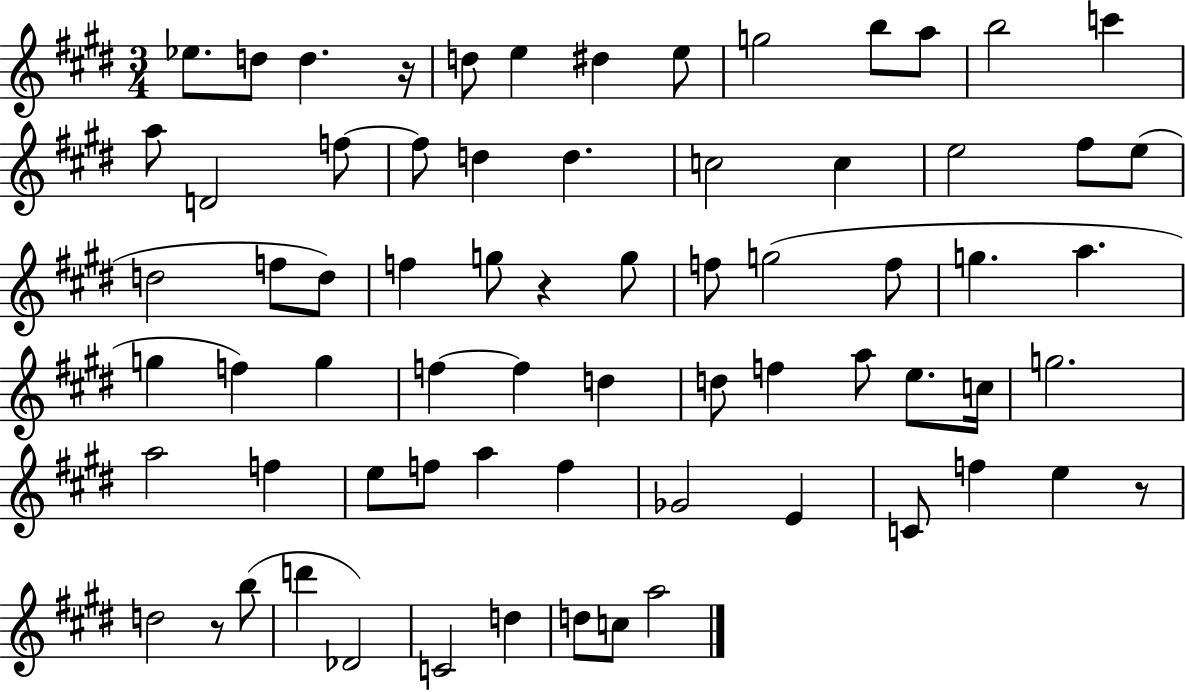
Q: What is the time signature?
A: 3/4